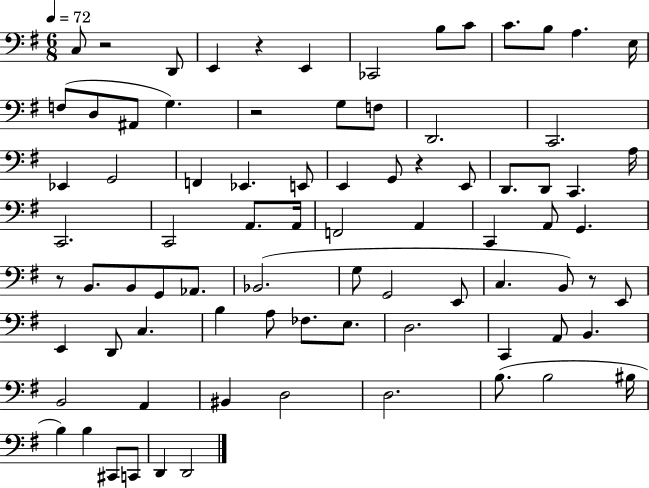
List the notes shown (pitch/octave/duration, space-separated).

C3/e R/h D2/e E2/q R/q E2/q Cb2/h B3/e C4/e C4/e. B3/e A3/q. E3/s F3/e D3/e A#2/e G3/q. R/h G3/e F3/e D2/h. C2/h. Eb2/q G2/h F2/q Eb2/q. E2/e E2/q G2/e R/q E2/e D2/e. D2/e C2/q. A3/s C2/h. C2/h A2/e. A2/s F2/h A2/q C2/q A2/e G2/q. R/e B2/e. B2/e G2/e Ab2/e. Bb2/h. G3/e G2/h E2/e C3/q. B2/e R/e E2/e E2/q D2/e C3/q. B3/q A3/e Fb3/e. E3/e. D3/h. C2/q A2/e B2/q. B2/h A2/q B#2/q D3/h D3/h. B3/e. B3/h B#3/s B3/q B3/q C#2/e C2/e D2/q D2/h